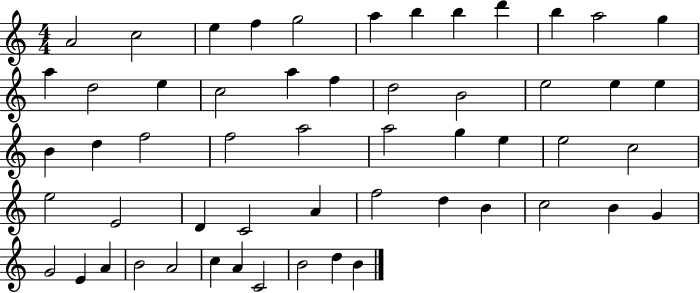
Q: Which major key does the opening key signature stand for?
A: C major